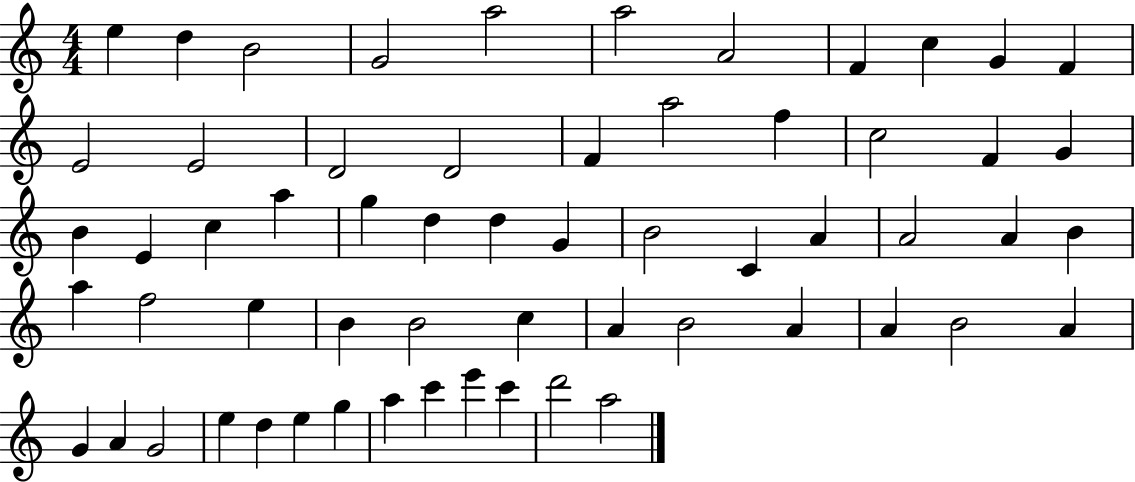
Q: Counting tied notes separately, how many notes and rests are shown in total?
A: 60